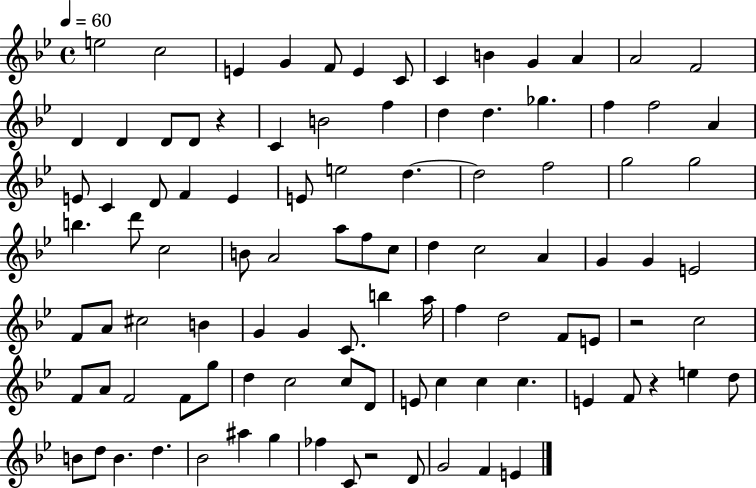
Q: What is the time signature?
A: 4/4